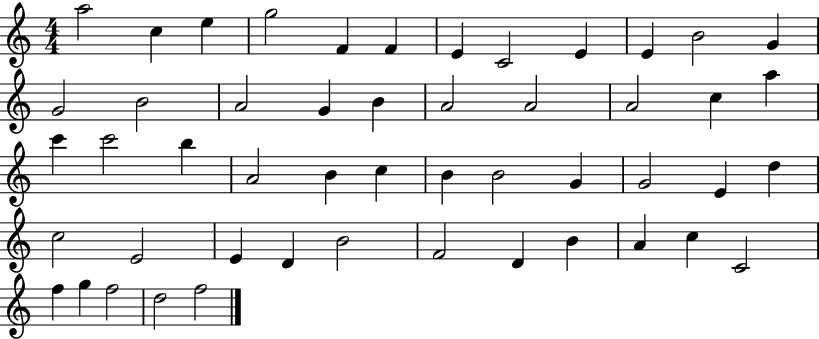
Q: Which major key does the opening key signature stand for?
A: C major